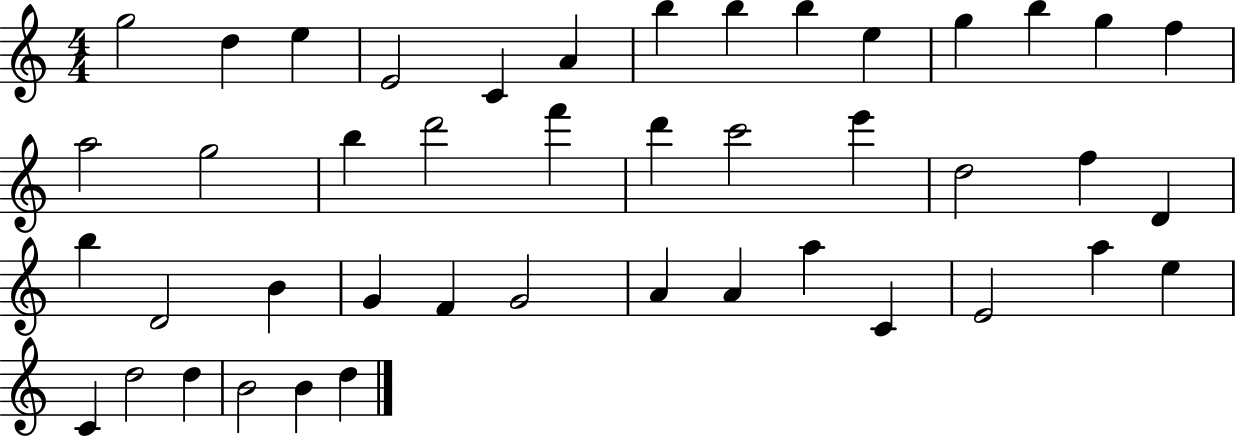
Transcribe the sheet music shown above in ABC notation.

X:1
T:
M:4/4
L:1/8
K:C
g4 d2 e2 | E4 C2 A2 | b2 b2 b2 e2 | g2 b2 g2 f2 |
a4 g4 | b2 d'4 f'2 | d'2 c'4 e'2 | d4 f2 D2 |
b2 D4 B2 | G2 F2 G4 | A2 A2 a2 C2 | E4 a2 e2 |
C2 d4 d2 | B4 B2 d2 |]